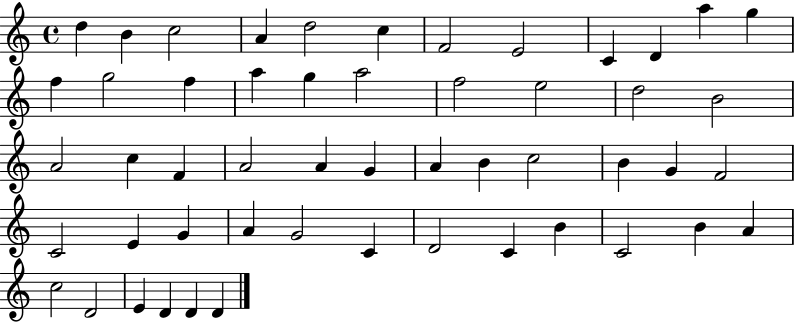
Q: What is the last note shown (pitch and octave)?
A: D4